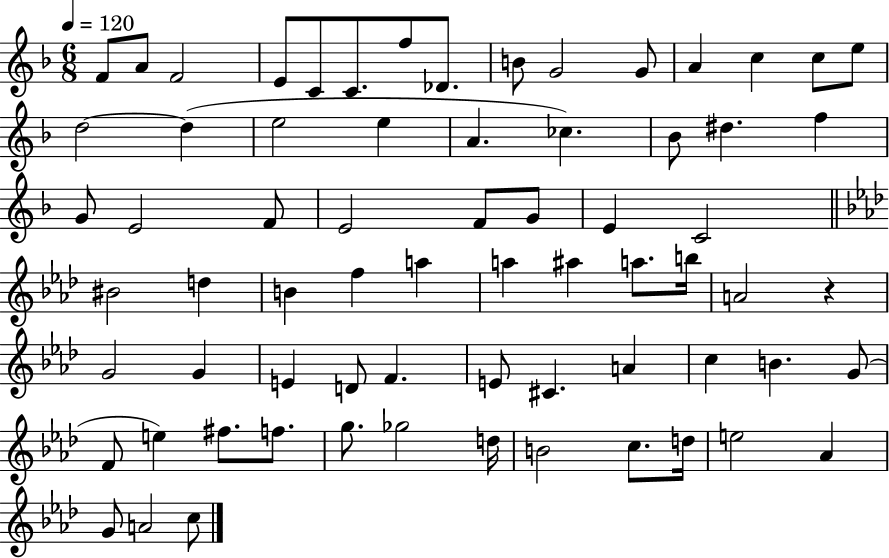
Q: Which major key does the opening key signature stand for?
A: F major